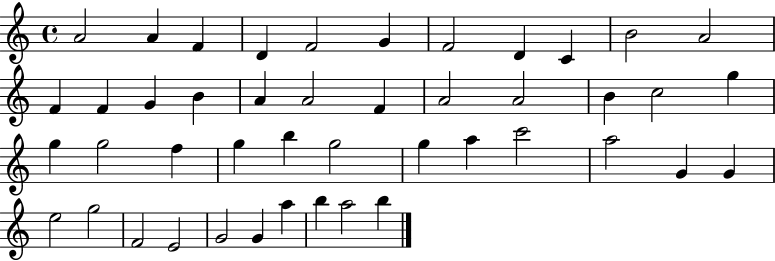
X:1
T:
M:C
L:1/8
K:C
A4 A2 F2 | D2 F4 G2 | F4 D2 C2 | B4 A4 |
F2 F2 G2 B2 | A2 A4 F2 | A4 A4 | B2 c4 g2 |
g2 g4 f2 | g2 b2 g4 | g2 a2 c'4 | a4 G2 G2 |
e4 g4 | F4 E4 | G4 G2 a2 | b2 a4 b2 |]